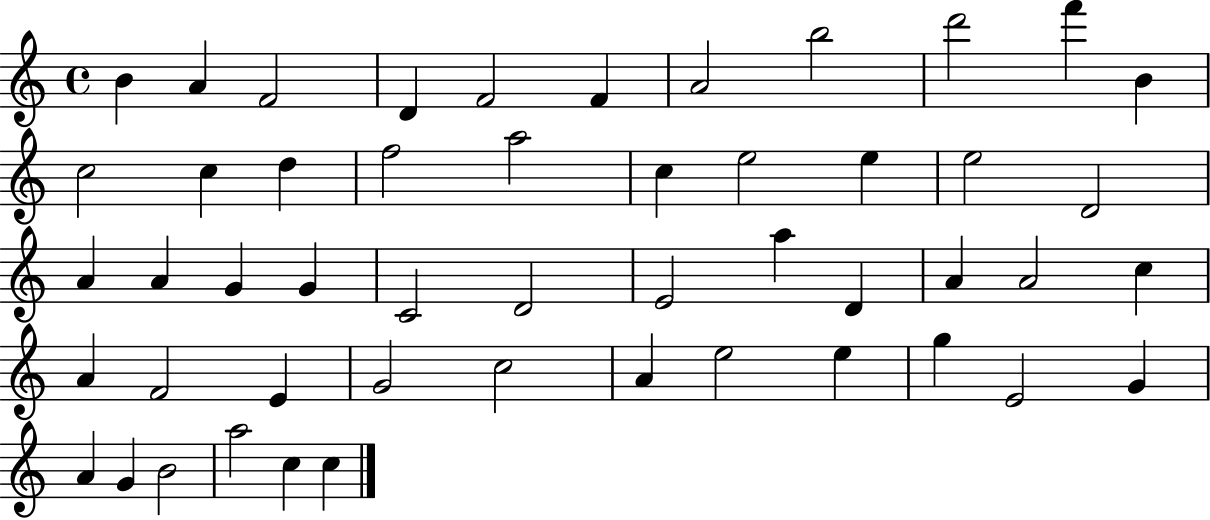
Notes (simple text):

B4/q A4/q F4/h D4/q F4/h F4/q A4/h B5/h D6/h F6/q B4/q C5/h C5/q D5/q F5/h A5/h C5/q E5/h E5/q E5/h D4/h A4/q A4/q G4/q G4/q C4/h D4/h E4/h A5/q D4/q A4/q A4/h C5/q A4/q F4/h E4/q G4/h C5/h A4/q E5/h E5/q G5/q E4/h G4/q A4/q G4/q B4/h A5/h C5/q C5/q